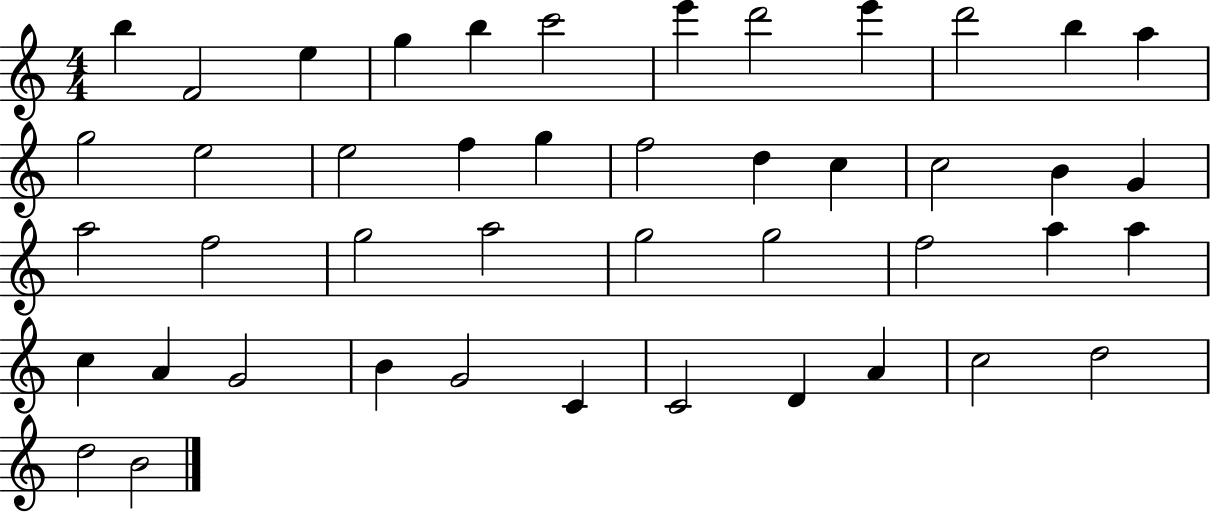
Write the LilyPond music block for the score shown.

{
  \clef treble
  \numericTimeSignature
  \time 4/4
  \key c \major
  b''4 f'2 e''4 | g''4 b''4 c'''2 | e'''4 d'''2 e'''4 | d'''2 b''4 a''4 | \break g''2 e''2 | e''2 f''4 g''4 | f''2 d''4 c''4 | c''2 b'4 g'4 | \break a''2 f''2 | g''2 a''2 | g''2 g''2 | f''2 a''4 a''4 | \break c''4 a'4 g'2 | b'4 g'2 c'4 | c'2 d'4 a'4 | c''2 d''2 | \break d''2 b'2 | \bar "|."
}